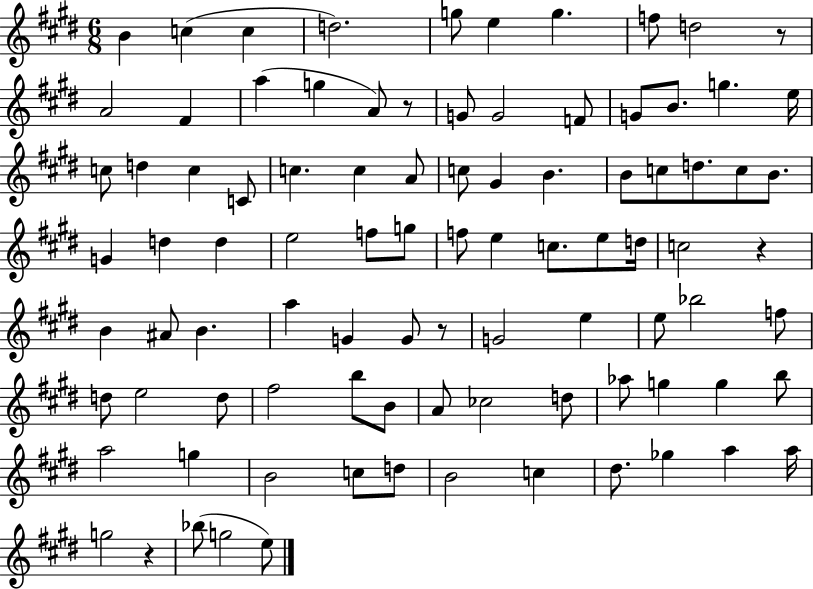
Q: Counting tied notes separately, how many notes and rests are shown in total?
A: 92